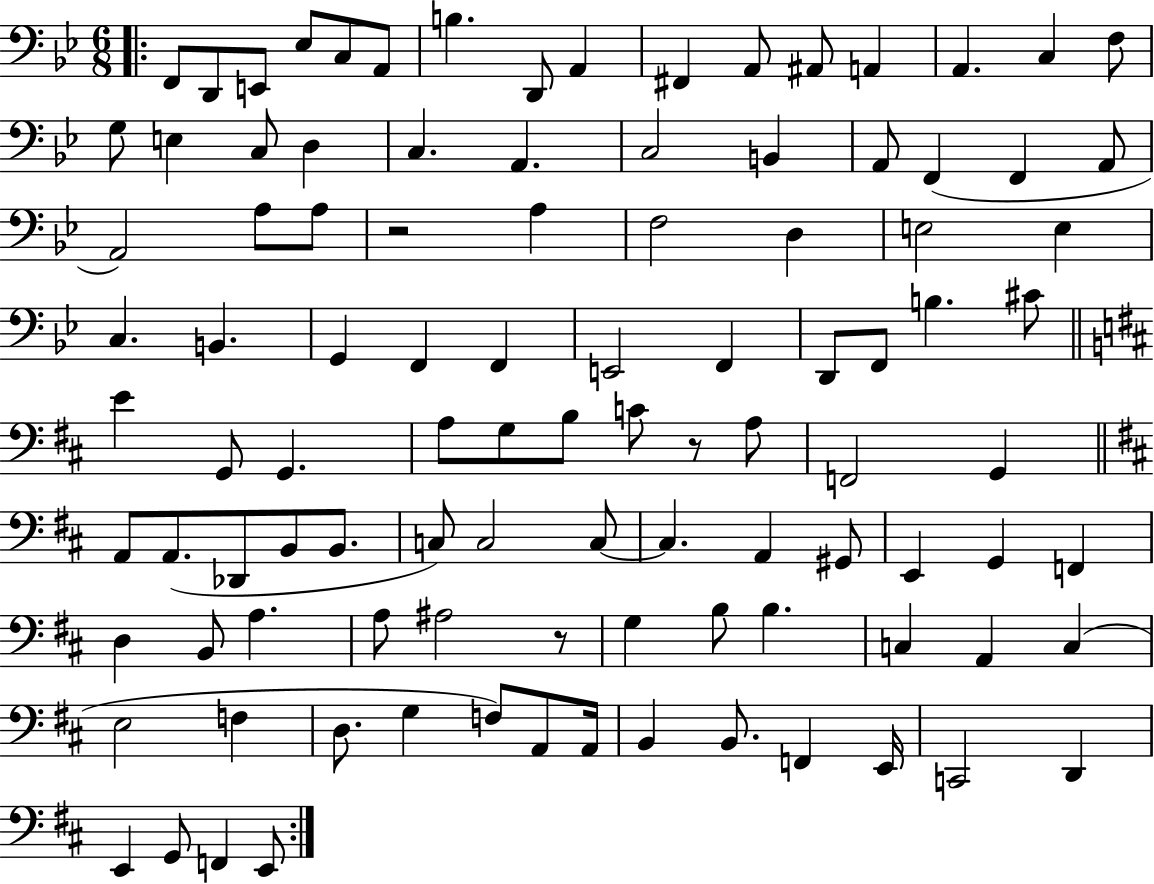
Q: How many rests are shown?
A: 3